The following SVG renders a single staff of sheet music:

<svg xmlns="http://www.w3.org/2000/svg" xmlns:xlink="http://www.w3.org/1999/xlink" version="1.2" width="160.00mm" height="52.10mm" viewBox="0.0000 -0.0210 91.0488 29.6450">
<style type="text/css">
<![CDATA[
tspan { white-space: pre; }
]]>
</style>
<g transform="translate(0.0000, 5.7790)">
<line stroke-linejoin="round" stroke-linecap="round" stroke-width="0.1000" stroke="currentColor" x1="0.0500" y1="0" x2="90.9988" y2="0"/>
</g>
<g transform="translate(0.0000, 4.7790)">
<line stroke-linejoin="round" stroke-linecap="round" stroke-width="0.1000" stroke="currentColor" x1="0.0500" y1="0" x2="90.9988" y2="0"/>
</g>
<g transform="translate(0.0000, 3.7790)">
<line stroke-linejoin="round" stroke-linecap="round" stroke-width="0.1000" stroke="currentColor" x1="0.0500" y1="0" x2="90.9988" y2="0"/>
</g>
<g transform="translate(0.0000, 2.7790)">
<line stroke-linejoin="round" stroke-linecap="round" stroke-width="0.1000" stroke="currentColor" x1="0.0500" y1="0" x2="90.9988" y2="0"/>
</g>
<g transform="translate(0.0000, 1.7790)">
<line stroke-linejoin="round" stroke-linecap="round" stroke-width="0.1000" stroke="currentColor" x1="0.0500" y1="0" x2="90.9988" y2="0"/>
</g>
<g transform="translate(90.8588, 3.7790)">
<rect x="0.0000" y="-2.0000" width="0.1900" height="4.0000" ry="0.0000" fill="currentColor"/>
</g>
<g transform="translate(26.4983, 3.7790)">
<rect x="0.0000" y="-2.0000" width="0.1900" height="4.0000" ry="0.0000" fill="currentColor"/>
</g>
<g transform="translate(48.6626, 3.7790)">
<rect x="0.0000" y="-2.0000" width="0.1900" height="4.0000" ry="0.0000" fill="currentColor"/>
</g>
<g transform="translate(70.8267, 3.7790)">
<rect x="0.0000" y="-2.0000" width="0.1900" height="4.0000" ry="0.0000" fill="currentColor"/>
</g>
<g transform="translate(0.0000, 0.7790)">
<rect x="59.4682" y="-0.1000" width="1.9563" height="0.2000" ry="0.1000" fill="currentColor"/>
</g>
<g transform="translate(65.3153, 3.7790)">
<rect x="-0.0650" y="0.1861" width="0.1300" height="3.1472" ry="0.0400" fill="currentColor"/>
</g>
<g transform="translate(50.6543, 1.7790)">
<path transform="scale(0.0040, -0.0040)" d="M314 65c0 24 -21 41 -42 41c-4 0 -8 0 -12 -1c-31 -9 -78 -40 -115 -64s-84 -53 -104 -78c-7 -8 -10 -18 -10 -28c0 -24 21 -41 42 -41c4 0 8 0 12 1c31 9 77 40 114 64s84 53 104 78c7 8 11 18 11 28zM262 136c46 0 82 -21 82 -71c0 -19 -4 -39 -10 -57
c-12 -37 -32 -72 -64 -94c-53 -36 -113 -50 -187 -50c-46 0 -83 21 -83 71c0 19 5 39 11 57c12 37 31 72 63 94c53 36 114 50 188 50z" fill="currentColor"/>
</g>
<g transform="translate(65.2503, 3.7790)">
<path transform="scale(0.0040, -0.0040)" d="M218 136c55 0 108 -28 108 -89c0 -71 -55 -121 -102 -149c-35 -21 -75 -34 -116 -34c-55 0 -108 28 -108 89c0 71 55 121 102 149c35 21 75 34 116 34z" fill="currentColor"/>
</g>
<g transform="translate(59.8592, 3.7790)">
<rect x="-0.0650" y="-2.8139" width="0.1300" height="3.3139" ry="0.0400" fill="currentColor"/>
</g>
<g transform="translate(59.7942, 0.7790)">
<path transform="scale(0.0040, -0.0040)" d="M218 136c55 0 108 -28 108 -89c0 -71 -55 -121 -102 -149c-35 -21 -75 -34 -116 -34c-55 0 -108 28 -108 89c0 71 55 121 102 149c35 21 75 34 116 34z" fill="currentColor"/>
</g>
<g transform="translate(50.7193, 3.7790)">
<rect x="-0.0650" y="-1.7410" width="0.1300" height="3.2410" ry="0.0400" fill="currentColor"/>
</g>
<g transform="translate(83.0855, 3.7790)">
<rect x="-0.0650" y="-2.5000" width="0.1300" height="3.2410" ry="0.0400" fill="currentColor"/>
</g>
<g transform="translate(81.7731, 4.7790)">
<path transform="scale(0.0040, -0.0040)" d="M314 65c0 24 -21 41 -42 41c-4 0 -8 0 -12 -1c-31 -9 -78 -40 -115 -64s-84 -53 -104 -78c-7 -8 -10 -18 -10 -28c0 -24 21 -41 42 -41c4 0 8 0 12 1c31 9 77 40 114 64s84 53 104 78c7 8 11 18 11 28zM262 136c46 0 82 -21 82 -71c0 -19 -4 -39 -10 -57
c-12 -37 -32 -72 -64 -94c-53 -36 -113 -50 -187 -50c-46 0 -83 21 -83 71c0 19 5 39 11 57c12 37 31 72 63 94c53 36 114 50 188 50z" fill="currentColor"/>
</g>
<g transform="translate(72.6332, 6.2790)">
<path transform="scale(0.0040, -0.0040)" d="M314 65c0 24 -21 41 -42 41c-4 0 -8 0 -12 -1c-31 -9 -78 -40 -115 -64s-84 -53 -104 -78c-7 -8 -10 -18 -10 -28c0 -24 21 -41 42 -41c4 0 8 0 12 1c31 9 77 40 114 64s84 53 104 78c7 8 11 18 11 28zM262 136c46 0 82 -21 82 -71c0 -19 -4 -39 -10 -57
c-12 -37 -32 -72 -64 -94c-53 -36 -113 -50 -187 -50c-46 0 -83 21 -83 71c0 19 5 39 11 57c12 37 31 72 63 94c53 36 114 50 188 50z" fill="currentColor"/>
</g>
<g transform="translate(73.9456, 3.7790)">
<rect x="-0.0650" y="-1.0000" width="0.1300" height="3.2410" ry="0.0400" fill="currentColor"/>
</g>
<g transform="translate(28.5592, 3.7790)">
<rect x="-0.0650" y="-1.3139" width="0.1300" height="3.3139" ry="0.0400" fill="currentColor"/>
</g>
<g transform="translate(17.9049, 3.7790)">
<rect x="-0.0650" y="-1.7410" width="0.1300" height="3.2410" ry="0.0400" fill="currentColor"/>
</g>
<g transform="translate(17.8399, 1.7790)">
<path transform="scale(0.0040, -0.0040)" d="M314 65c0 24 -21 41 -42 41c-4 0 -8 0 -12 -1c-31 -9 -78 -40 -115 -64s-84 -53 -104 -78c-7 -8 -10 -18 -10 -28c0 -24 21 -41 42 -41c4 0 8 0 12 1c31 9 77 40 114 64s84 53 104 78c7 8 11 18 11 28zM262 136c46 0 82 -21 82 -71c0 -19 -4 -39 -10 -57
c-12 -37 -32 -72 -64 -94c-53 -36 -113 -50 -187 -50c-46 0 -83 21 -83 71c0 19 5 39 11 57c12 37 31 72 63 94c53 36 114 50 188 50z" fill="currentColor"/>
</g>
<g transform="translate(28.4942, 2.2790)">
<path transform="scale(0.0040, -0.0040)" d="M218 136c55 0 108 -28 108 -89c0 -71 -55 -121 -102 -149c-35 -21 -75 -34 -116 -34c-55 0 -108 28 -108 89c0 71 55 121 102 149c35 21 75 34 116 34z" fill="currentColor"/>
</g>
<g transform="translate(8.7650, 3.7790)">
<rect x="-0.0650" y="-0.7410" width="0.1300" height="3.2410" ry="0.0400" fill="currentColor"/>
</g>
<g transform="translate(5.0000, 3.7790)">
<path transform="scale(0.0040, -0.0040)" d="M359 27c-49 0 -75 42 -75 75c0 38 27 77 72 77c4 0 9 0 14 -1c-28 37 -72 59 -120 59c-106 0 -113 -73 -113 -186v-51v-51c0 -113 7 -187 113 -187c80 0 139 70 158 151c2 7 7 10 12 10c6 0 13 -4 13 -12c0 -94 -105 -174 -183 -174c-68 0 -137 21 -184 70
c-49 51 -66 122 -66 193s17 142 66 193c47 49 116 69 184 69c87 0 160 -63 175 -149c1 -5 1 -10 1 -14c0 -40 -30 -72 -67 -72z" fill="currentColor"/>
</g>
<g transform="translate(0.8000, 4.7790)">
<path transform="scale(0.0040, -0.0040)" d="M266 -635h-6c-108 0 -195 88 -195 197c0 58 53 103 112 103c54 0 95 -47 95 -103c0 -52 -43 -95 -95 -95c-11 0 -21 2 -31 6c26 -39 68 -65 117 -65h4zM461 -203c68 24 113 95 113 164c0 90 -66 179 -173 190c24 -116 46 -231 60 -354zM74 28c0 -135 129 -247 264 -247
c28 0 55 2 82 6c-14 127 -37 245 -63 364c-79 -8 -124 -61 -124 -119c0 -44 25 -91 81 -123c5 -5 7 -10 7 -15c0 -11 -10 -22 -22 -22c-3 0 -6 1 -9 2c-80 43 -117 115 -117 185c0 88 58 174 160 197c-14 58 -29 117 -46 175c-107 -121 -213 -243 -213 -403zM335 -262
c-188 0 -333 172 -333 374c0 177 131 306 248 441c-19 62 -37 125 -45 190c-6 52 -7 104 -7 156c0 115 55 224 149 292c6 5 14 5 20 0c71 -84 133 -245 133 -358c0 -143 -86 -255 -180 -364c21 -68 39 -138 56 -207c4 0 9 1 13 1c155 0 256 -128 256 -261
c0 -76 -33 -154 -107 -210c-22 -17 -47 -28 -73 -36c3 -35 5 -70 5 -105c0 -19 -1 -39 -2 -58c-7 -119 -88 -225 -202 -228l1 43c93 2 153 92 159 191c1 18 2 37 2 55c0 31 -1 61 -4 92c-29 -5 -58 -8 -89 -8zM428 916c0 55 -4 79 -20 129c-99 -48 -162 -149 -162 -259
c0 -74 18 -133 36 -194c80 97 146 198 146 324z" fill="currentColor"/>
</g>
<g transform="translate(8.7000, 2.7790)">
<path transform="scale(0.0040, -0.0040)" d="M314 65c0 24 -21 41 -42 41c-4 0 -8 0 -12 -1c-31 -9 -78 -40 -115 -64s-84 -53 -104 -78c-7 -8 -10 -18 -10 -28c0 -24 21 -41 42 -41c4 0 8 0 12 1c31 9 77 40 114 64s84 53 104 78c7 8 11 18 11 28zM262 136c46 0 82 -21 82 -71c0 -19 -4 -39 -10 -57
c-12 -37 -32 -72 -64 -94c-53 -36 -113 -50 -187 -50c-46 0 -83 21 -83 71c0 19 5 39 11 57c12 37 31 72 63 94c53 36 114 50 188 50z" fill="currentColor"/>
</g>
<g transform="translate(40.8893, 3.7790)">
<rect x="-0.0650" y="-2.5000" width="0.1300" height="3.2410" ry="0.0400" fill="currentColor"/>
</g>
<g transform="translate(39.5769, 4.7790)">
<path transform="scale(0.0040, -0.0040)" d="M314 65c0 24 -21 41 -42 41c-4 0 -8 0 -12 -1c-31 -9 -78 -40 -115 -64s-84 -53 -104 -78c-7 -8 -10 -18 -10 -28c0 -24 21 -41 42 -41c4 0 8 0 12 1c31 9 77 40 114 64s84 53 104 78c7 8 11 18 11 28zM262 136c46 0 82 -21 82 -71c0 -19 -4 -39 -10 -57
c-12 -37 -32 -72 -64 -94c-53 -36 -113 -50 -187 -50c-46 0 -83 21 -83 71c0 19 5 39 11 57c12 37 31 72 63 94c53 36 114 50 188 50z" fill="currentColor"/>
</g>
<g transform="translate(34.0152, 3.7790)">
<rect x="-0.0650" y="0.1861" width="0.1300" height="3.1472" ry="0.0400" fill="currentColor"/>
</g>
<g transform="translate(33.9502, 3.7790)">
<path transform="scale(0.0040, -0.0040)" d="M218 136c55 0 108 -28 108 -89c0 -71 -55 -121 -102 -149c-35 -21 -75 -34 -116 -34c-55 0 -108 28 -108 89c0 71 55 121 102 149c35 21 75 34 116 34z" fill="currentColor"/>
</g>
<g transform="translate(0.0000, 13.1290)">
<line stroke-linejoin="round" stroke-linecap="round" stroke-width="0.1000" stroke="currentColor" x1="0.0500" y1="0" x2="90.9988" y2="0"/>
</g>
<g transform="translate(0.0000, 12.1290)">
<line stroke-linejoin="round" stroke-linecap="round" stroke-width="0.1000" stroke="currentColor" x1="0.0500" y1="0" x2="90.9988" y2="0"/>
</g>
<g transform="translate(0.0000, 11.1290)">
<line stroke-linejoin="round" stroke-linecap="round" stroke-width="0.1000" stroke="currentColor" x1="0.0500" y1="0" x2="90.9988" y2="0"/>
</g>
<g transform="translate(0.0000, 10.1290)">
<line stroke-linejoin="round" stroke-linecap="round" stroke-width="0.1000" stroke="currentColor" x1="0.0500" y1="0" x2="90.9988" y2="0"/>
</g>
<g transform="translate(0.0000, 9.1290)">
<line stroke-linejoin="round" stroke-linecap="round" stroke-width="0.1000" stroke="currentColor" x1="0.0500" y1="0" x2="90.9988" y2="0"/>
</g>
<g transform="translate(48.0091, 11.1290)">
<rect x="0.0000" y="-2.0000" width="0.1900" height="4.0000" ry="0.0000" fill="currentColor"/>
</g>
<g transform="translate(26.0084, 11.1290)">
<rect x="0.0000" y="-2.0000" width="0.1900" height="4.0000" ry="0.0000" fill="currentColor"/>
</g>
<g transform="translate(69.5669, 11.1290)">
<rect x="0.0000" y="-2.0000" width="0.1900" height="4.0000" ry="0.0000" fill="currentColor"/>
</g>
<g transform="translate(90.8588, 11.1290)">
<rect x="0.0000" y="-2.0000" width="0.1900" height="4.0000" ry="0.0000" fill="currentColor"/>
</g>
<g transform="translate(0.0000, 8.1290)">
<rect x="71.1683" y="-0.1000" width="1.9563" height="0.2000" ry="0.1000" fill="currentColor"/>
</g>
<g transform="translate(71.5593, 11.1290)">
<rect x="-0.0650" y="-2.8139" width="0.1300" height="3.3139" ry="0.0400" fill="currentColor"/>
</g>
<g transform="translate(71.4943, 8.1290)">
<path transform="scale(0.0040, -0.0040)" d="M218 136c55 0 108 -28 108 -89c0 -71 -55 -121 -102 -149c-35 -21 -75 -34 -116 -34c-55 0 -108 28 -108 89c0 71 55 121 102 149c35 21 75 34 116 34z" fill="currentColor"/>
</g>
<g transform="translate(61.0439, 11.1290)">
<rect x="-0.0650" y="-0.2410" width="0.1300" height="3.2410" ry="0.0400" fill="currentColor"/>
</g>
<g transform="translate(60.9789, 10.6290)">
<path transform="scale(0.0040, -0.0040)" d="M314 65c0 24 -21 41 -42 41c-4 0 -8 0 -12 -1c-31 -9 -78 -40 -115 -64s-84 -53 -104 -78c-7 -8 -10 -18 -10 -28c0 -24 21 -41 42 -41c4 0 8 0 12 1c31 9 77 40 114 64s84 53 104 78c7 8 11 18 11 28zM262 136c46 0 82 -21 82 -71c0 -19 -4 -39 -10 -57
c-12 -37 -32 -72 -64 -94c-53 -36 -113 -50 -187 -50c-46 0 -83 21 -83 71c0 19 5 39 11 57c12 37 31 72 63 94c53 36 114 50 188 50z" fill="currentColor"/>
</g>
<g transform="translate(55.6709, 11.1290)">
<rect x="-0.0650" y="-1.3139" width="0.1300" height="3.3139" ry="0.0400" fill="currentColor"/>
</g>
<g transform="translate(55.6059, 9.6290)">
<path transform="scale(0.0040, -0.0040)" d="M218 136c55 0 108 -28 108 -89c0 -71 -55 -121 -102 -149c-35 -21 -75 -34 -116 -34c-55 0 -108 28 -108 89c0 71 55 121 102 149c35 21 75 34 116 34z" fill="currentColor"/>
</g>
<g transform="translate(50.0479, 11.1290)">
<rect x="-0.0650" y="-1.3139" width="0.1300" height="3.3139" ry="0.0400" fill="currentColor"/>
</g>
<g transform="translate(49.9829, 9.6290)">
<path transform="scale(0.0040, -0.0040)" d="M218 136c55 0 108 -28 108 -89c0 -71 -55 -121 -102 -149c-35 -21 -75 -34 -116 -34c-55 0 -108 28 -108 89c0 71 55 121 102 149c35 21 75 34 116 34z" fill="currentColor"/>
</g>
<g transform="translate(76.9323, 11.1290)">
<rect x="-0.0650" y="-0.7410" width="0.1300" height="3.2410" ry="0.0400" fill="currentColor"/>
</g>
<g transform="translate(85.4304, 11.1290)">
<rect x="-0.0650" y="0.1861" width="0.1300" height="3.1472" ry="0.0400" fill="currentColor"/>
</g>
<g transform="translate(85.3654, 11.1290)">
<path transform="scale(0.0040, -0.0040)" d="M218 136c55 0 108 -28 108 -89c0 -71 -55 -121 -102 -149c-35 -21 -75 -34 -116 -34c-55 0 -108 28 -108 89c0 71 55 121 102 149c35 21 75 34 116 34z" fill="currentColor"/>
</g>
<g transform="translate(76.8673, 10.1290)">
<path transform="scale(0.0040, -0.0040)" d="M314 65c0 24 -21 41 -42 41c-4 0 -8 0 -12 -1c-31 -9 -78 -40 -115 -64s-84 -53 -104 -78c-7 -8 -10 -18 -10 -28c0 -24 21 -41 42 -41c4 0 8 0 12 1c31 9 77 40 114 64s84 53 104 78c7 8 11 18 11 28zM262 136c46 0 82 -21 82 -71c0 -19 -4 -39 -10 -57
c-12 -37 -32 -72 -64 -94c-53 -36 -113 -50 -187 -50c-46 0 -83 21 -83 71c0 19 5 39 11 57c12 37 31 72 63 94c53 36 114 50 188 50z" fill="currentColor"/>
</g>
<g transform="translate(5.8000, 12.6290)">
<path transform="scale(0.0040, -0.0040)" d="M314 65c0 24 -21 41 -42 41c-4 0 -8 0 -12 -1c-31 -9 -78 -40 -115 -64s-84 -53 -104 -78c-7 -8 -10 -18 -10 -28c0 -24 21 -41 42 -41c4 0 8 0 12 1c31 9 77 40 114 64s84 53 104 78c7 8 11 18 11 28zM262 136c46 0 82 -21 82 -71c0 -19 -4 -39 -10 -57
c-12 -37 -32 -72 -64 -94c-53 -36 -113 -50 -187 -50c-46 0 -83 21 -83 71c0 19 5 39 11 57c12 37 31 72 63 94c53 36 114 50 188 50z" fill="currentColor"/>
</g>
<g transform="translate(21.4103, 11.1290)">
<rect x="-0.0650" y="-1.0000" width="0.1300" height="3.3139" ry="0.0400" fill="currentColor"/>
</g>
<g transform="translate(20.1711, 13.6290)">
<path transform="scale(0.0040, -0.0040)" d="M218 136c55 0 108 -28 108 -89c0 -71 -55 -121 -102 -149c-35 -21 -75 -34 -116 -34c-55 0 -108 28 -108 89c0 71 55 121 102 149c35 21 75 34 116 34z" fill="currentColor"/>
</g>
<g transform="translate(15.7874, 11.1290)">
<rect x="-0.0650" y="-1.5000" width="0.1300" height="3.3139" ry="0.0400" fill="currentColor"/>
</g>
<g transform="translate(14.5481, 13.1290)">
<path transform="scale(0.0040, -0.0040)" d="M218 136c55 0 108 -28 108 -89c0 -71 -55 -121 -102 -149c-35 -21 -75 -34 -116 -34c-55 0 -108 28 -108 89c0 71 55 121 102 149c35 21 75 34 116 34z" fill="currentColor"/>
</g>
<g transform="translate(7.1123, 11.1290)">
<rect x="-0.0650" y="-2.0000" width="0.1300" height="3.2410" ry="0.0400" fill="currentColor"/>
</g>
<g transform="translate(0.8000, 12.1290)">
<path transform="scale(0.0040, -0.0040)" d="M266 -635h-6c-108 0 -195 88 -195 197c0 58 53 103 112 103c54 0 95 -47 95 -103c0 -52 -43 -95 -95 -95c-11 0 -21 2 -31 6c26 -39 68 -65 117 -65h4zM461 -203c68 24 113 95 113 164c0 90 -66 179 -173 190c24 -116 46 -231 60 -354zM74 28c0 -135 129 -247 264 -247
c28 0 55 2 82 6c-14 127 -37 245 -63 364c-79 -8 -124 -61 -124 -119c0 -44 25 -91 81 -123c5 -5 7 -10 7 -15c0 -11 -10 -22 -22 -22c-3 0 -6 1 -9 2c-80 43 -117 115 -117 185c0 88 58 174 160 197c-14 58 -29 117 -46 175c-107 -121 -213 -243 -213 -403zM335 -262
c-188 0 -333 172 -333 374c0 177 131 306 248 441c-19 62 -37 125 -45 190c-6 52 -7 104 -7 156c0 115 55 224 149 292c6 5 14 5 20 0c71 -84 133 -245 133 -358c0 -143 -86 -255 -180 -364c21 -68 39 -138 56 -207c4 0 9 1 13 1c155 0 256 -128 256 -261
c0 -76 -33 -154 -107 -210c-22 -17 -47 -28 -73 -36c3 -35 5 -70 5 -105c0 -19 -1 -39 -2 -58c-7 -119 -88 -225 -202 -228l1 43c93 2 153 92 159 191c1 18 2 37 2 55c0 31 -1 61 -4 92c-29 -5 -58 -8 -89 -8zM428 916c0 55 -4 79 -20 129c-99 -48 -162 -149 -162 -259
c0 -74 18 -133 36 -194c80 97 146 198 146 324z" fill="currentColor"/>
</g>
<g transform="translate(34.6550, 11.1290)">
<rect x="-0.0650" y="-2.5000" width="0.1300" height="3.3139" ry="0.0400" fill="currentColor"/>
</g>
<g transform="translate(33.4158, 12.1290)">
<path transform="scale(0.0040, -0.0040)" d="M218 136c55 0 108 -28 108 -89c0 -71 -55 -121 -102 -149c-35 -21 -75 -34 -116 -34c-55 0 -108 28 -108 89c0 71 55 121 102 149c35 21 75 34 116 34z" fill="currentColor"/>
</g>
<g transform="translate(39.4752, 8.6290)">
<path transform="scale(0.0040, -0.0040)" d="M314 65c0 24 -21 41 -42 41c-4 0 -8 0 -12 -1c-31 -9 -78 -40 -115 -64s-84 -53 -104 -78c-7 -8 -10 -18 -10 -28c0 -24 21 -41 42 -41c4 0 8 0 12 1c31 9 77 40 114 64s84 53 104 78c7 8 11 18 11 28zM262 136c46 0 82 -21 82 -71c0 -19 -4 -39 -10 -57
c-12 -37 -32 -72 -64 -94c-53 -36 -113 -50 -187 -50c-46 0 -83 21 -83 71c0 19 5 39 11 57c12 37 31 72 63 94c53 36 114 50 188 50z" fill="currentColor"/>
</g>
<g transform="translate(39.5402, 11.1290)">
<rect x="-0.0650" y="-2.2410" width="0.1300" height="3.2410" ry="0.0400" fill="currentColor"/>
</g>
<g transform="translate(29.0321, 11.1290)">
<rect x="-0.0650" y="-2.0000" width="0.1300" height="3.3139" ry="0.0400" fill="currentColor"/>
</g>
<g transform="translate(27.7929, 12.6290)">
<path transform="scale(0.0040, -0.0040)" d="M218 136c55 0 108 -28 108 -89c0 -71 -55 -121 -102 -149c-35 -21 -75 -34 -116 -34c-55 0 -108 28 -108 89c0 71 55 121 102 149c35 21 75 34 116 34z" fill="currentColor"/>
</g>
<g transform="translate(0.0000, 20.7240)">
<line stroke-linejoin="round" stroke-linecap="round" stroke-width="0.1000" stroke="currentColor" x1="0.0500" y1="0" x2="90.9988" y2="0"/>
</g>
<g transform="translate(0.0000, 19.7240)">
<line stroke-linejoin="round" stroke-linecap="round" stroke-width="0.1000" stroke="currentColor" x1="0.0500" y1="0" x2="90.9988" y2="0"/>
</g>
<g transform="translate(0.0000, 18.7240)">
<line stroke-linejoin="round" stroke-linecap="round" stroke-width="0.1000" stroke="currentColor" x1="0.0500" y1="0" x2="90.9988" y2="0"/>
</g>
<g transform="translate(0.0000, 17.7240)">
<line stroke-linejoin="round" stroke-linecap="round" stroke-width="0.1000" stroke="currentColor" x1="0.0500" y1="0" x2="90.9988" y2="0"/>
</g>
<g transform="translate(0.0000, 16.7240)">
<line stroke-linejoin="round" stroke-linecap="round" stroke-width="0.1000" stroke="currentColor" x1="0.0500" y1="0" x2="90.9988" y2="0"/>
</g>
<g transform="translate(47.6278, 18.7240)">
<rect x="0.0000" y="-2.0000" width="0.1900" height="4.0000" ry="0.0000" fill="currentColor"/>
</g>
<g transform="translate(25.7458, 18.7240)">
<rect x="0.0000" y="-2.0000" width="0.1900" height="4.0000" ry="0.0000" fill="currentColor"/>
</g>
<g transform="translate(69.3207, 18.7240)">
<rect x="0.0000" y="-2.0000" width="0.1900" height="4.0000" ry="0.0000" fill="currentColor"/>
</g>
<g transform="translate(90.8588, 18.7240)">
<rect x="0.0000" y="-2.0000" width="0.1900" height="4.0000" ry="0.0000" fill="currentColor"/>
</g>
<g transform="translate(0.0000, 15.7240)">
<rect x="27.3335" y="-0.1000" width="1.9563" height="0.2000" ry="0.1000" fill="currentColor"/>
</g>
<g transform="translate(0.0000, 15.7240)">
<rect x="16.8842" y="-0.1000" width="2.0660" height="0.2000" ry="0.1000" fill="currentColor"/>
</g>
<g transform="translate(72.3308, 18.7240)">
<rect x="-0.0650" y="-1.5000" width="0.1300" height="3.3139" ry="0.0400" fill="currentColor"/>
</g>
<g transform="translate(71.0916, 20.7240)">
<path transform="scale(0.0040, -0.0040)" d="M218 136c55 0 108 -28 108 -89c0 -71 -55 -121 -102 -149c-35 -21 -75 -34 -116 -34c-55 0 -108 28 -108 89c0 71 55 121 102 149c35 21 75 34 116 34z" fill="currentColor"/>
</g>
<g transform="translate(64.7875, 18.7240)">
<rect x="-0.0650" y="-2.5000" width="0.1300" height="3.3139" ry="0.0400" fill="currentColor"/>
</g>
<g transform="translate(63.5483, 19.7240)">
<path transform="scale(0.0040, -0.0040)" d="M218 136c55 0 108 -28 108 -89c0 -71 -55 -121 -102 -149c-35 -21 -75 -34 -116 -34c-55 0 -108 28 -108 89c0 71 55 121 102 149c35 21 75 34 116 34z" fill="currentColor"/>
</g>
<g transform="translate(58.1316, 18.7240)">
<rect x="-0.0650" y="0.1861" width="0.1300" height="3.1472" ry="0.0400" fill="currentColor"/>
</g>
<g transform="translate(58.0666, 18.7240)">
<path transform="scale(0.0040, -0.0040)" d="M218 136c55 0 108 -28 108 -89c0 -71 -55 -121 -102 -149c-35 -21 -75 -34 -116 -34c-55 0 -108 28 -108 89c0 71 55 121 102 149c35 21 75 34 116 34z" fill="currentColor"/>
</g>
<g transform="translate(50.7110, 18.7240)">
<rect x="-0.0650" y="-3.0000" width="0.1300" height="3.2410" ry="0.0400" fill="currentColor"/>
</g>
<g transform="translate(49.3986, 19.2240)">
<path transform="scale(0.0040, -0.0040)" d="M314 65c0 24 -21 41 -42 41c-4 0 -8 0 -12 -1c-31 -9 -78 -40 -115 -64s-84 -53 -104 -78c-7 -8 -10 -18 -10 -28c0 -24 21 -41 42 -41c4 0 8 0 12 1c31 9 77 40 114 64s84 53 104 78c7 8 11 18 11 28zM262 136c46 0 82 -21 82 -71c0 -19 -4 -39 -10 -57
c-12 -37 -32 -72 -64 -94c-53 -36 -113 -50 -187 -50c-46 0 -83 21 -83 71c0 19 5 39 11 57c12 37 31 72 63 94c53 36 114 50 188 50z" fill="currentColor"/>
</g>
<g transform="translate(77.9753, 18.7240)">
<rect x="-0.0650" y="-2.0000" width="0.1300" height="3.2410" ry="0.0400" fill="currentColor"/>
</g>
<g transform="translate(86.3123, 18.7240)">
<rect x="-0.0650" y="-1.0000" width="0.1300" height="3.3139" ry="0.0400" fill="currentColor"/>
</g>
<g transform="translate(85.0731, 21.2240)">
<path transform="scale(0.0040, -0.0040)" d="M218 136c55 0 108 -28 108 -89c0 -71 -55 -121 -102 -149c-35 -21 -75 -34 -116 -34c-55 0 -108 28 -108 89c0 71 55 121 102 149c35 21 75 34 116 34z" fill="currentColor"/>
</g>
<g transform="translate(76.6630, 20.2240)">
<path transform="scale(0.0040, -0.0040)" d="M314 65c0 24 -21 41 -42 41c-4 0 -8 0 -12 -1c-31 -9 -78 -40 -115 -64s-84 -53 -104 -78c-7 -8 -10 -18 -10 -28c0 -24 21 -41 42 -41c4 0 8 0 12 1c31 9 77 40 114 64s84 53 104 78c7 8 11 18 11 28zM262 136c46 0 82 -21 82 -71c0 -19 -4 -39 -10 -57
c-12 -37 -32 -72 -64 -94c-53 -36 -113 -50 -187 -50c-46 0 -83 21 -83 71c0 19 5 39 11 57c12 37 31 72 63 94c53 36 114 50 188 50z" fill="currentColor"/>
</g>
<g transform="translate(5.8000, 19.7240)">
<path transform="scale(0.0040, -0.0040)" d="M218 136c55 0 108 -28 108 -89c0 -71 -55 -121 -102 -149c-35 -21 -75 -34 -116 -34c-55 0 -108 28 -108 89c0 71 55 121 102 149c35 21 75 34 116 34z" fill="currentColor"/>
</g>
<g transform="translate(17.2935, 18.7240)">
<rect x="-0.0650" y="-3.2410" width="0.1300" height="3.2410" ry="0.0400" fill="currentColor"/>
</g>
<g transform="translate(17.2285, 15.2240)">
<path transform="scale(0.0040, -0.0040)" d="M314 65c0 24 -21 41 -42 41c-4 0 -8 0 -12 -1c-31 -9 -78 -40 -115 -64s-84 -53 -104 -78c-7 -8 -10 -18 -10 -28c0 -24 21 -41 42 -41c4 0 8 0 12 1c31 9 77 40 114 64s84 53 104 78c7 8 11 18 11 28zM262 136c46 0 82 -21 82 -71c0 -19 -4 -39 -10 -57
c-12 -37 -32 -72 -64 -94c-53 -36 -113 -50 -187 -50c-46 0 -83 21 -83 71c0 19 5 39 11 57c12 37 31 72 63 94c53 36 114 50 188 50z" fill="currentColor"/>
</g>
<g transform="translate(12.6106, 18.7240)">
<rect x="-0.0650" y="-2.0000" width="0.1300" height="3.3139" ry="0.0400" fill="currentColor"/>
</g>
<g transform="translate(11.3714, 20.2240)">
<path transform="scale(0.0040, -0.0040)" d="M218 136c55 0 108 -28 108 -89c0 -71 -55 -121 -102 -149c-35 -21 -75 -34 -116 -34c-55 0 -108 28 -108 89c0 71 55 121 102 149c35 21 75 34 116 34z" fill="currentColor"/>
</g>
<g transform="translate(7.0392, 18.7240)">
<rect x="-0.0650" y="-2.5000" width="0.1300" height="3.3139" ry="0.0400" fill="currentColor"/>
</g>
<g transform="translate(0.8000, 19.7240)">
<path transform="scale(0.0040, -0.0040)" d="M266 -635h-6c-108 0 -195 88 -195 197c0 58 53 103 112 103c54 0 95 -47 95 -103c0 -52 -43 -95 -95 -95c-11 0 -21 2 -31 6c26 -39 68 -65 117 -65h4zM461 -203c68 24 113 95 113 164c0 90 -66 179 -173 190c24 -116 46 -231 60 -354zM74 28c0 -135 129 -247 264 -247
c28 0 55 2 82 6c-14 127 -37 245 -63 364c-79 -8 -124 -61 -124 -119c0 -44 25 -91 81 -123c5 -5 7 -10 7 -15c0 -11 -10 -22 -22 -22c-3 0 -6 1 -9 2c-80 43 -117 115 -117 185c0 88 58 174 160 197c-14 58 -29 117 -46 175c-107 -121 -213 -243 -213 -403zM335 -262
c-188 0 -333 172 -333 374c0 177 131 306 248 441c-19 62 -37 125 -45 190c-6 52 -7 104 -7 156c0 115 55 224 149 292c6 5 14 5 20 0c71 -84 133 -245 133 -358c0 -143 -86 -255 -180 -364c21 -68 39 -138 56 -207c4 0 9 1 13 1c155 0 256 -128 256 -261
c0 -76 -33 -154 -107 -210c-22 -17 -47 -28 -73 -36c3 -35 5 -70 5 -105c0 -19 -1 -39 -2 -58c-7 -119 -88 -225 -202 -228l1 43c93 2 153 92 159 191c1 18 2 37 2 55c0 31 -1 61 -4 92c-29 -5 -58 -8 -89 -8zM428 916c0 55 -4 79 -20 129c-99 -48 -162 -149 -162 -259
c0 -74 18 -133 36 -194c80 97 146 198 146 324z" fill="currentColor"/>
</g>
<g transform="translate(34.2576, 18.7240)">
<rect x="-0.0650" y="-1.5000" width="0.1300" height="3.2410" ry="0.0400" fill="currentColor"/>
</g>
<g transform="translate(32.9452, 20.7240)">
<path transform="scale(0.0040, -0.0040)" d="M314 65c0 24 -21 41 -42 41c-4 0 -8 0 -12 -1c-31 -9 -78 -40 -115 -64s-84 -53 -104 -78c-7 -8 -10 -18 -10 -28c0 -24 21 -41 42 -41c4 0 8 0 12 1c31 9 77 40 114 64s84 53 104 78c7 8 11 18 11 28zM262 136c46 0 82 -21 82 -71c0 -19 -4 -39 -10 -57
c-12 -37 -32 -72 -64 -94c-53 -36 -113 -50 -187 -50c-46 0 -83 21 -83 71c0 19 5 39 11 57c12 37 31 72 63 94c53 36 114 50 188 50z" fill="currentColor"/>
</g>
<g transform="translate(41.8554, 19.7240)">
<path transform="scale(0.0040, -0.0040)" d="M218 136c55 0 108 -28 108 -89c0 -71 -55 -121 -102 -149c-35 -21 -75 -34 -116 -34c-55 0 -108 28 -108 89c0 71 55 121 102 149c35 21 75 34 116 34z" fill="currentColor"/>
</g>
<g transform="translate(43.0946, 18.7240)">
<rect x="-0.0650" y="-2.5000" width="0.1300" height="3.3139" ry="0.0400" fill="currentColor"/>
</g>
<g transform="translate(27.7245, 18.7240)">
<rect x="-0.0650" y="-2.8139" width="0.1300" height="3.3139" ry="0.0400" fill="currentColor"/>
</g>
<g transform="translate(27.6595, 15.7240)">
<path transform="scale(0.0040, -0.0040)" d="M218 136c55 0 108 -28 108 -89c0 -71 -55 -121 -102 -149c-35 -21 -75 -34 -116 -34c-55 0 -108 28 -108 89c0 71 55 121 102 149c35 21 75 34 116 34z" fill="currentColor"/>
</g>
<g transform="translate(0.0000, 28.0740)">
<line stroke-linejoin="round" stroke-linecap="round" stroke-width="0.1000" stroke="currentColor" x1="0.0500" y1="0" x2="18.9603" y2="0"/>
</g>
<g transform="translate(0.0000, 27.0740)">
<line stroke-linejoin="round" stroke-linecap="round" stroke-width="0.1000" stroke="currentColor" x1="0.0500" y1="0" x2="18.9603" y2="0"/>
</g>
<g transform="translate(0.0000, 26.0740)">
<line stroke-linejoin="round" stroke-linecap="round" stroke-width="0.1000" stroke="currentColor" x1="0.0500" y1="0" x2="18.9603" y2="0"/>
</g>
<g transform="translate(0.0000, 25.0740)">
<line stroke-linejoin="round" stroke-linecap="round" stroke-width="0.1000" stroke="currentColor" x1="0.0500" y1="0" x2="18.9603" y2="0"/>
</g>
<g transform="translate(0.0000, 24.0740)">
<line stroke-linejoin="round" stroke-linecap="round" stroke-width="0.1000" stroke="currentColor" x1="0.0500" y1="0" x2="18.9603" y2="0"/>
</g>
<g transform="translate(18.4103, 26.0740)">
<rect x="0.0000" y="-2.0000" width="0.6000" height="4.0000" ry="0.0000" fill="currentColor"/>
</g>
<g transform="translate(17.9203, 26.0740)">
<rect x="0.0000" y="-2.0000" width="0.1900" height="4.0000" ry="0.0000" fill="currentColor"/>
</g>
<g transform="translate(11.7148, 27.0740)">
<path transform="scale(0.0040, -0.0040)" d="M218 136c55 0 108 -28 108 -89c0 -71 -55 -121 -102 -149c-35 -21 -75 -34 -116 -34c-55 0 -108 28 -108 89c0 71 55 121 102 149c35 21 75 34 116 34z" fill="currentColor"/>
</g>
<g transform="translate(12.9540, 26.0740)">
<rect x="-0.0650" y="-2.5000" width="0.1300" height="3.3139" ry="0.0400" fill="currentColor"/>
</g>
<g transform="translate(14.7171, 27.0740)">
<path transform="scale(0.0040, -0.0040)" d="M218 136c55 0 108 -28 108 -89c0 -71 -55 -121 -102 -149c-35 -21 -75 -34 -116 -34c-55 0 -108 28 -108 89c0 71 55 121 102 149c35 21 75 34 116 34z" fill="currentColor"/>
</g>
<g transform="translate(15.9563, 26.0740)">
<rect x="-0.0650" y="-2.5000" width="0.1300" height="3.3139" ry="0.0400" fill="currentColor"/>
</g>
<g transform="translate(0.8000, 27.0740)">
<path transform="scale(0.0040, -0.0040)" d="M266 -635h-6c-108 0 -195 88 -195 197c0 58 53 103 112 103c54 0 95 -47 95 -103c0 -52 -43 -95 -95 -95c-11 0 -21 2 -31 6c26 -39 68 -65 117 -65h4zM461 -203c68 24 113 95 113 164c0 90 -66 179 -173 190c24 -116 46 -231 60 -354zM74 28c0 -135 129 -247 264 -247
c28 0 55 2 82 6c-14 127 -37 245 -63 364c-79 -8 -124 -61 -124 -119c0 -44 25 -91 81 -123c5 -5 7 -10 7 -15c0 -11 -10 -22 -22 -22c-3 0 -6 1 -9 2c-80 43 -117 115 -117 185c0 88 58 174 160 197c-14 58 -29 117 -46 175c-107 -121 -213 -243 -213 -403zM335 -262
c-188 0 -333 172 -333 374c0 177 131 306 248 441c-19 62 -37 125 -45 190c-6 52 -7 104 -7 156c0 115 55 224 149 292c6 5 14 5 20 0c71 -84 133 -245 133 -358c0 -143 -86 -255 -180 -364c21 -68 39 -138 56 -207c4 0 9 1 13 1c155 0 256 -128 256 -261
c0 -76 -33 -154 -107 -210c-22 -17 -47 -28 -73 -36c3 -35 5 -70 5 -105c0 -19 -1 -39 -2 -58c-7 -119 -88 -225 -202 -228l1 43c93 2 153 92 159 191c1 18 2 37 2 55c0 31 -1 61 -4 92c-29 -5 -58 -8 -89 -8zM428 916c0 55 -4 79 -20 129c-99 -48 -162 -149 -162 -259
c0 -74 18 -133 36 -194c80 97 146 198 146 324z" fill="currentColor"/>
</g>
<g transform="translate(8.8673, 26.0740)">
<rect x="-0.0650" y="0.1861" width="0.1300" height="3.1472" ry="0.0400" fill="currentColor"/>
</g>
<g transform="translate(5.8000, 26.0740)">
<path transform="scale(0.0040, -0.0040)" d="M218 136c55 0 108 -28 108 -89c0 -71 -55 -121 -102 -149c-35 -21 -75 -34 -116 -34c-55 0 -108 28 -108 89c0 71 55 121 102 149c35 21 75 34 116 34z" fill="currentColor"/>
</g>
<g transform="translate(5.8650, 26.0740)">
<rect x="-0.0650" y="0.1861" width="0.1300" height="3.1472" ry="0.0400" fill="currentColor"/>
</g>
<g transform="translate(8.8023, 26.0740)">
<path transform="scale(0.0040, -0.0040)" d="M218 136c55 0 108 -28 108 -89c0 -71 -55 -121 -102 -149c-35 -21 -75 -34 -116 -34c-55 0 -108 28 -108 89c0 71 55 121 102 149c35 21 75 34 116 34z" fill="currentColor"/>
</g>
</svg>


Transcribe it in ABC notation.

X:1
T:
M:C
L:1/8
K:C
d4 f4 | e2 B2 G4 | f4 a2 B2 | D4 G4 |
F4 E2 D2 | F2 G2 g4 | e2 e2 c4 | a2 d4 B2 |
G2 F2 b4 | a2 E4 G2 | A4 B2 G2 | E2 F4 D2 |
B2 B2 G2 G2 |]